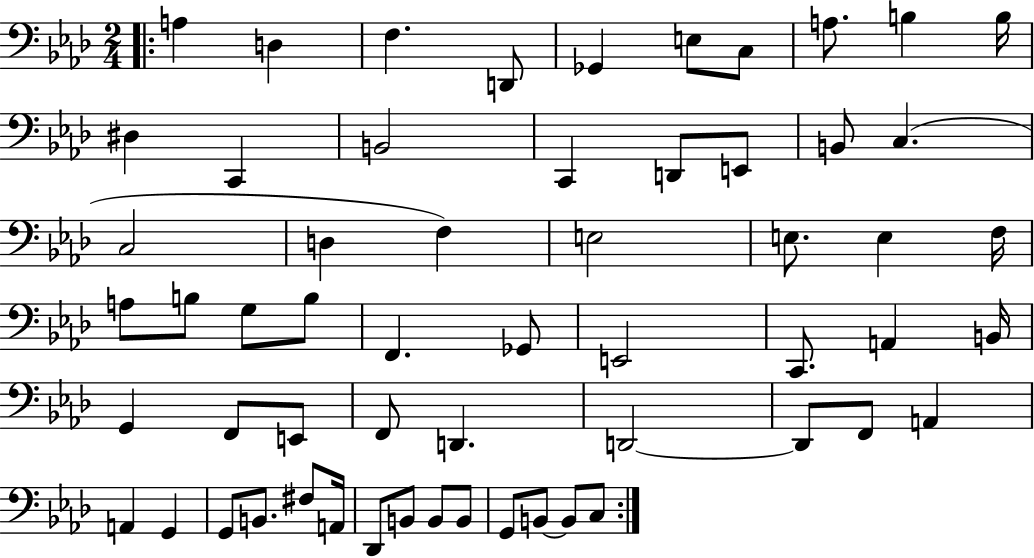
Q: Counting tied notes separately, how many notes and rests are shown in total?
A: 58